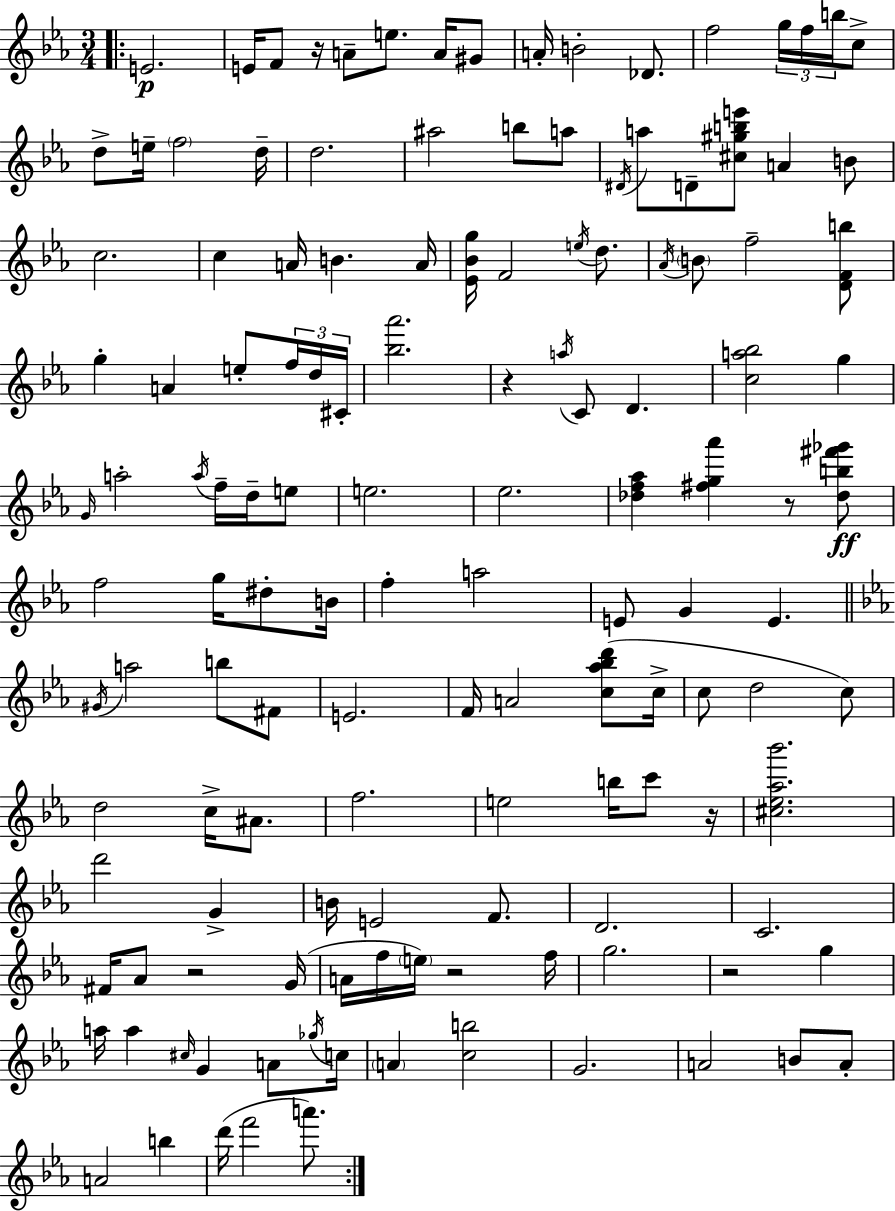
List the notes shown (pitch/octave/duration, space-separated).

E4/h. E4/s F4/e R/s A4/e E5/e. A4/s G#4/e A4/s B4/h Db4/e. F5/h 3(G5/s F5/s B5/s) C5/e D5/e E5/s F5/h D5/s D5/h. A#5/h B5/e A5/e {D#4/s} A5/e D4/e [C#5,G#5,B5,E6]/e A4/q B4/e C5/h. C5/q A4/s B4/q. A4/s [Eb4,Bb4,G5]/s F4/h {E5/s} D5/e. {Ab4/s} B4/e F5/h [D4,F4,B5]/e G5/q A4/q E5/e 3(F5/s D5/s C#4/s) [Bb5,Ab6]/h. R/q {A5/s} C4/e D4/q. [C5,A5,Bb5]/h G5/q {G4/s} A5/h {A5/s} F5/s D5/s E5/e E5/h. Eb5/h. [Db5,F5,Ab5]/q [F#5,G5,Ab6]/q R/e [Db5,B5,F#6,Gb6]/e F5/h G5/s D#5/e B4/s F5/q A5/h E4/e G4/q E4/q. {G#4/s} A5/h B5/e F#4/e E4/h. F4/s A4/h [C5,Ab5,Bb5,D6]/e C5/s C5/e D5/h C5/e D5/h C5/s A#4/e. F5/h. E5/h B5/s C6/e R/s [C#5,Eb5,Ab5,Bb6]/h. D6/h G4/q B4/s E4/h F4/e. D4/h. C4/h. F#4/s Ab4/e R/h G4/s A4/s F5/s E5/s R/h F5/s G5/h. R/h G5/q A5/s A5/q {C#5/s} G4/q A4/e {Gb5/s} C5/s A4/q [C5,B5]/h G4/h. A4/h B4/e A4/e A4/h B5/q D6/s F6/h A6/e.